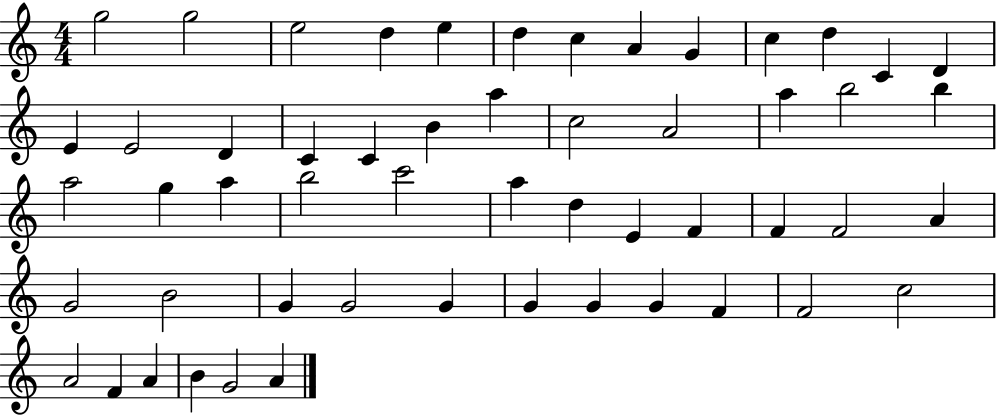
G5/h G5/h E5/h D5/q E5/q D5/q C5/q A4/q G4/q C5/q D5/q C4/q D4/q E4/q E4/h D4/q C4/q C4/q B4/q A5/q C5/h A4/h A5/q B5/h B5/q A5/h G5/q A5/q B5/h C6/h A5/q D5/q E4/q F4/q F4/q F4/h A4/q G4/h B4/h G4/q G4/h G4/q G4/q G4/q G4/q F4/q F4/h C5/h A4/h F4/q A4/q B4/q G4/h A4/q